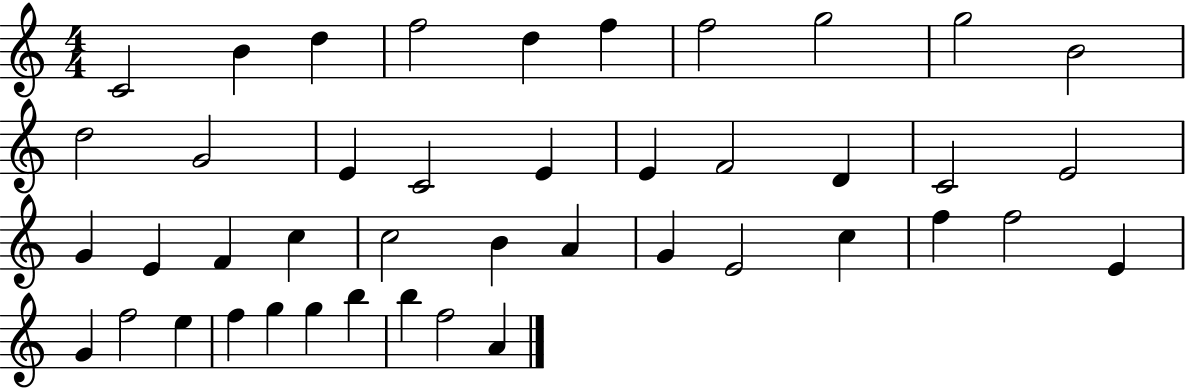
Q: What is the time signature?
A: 4/4